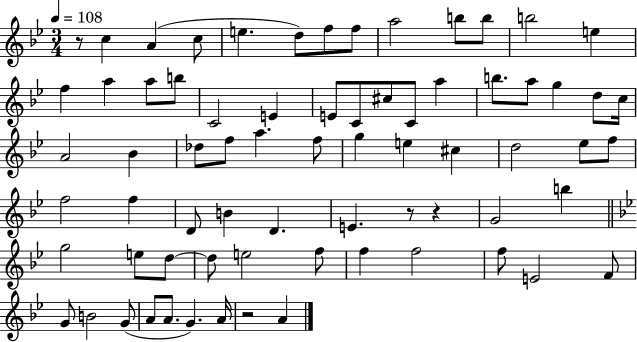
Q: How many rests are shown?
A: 4